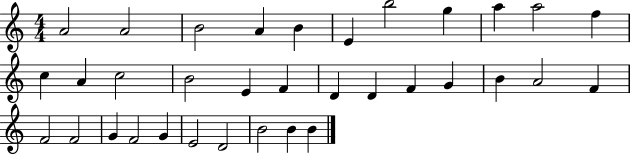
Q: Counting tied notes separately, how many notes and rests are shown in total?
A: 34